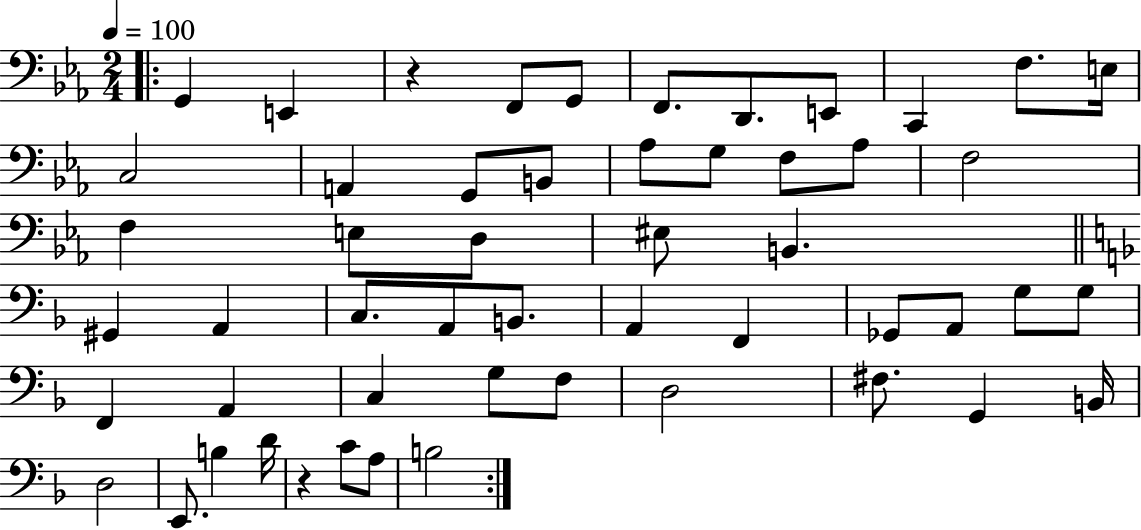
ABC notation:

X:1
T:
M:2/4
L:1/8
Q:1/4=100
K:Eb clef=bass
|: G,,2 =E,,2 | z2 F,, G,, | F,,3/2 D,,3/2 =E,, | C,,2 F,3/2 =E,/2 |
C,4 | =A,,2 G,, =B,, | A, G, F, A, | F,4 |
F,2 =E, D, | ^E, =B,,3 ||
K:Dm clef=bass
^G,,2 A,,2 | C,3/2 A,, =B,,3/2 | A,,2 F,,2 | _G,, A,, =G, =G, |
F,,2 A,,2 | C,2 G, F, | D,4 | ^F,3/2 G,,2 =B,,/2 |
D,4 | E,,3/2 =B,2 D/2 | z2 C A, | =B,4 :|